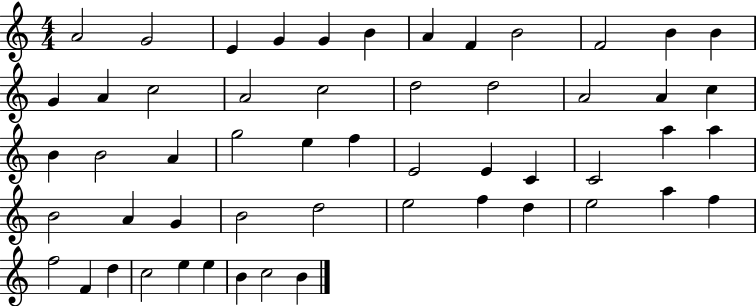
A4/h G4/h E4/q G4/q G4/q B4/q A4/q F4/q B4/h F4/h B4/q B4/q G4/q A4/q C5/h A4/h C5/h D5/h D5/h A4/h A4/q C5/q B4/q B4/h A4/q G5/h E5/q F5/q E4/h E4/q C4/q C4/h A5/q A5/q B4/h A4/q G4/q B4/h D5/h E5/h F5/q D5/q E5/h A5/q F5/q F5/h F4/q D5/q C5/h E5/q E5/q B4/q C5/h B4/q